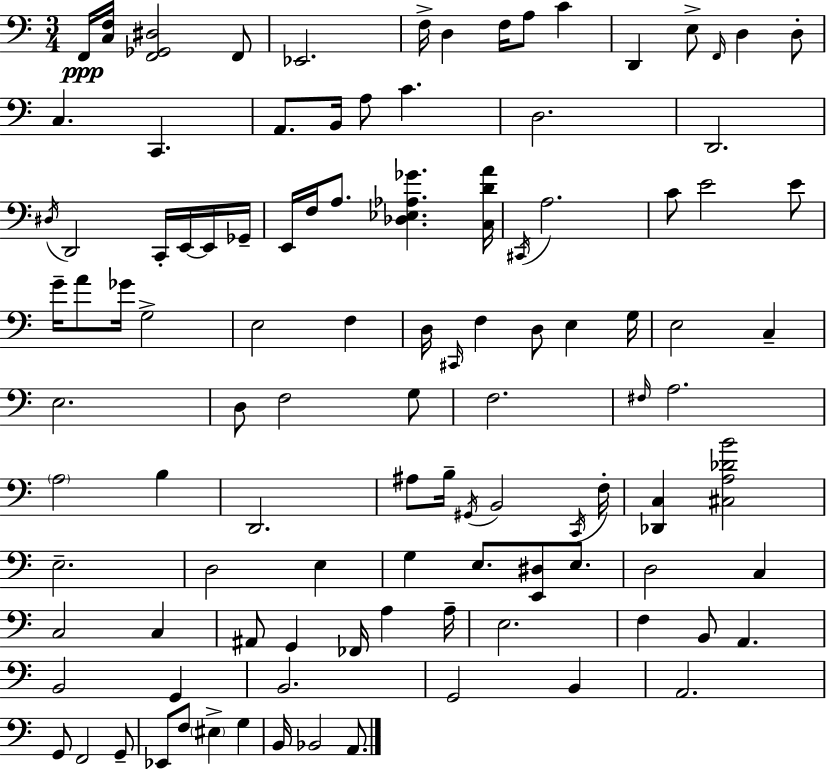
{
  \clef bass
  \numericTimeSignature
  \time 3/4
  \key c \major
  f,16\ppp <c f>16 <f, ges, dis>2 f,8 | ees,2. | f16-> d4 f16 a8 c'4 | d,4 e8-> \grace { f,16 } d4 d8-. | \break c4. c,4. | a,8. b,16 a8 c'4. | d2. | d,2. | \break \acciaccatura { dis16 } d,2 c,16-. e,16~ e,16 ges,16-- | e,16 f16 a8. <des ees aes ges'>4. <c d' a'>16 | \acciaccatura { cis,16 } a2. | c'8 e'2 e'8 | \break g'16-- a'8 ges'16 g2-> | e2 f4 | d16 \grace { cis,16 } f4 d8 e4 g16 | e2 c4-- | \break e2. | d8 f2 g8 | f2. | \grace { fis16 } a2. | \break \parenthesize a2 b4 | d,2. | ais8 b16-- \acciaccatura { gis,16 } b,2 \acciaccatura { c,16 } f16-. | <des, c>4 <cis a des' b'>2 | \break e2.-- | d2 e4 | g4 e8. <e, dis>8 e8. | d2 c4 | \break c2 c4 | ais,8 g,4 fes,16 a4 a16-- | e2. | f4 b,8 a,4. | \break b,2 g,4 | b,2. | g,2 b,4 | a,2. | \break g,8 f,2 g,8-- | ees,8 f8 \parenthesize eis4-> g4 | b,16 bes,2 a,8. | \bar "|."
}